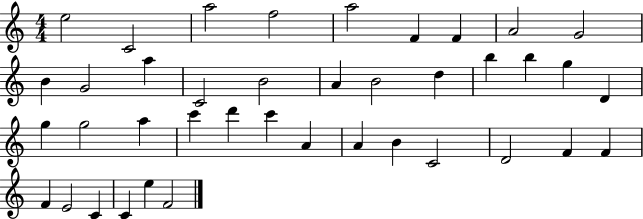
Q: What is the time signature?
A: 4/4